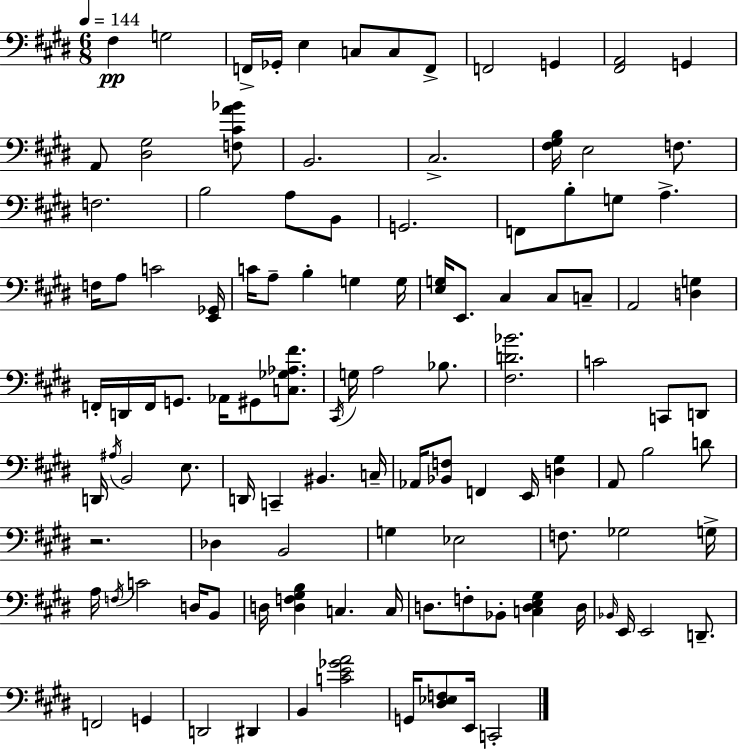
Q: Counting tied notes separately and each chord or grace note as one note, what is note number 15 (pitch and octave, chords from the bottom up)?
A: [F3,C#4,A4,Bb4]